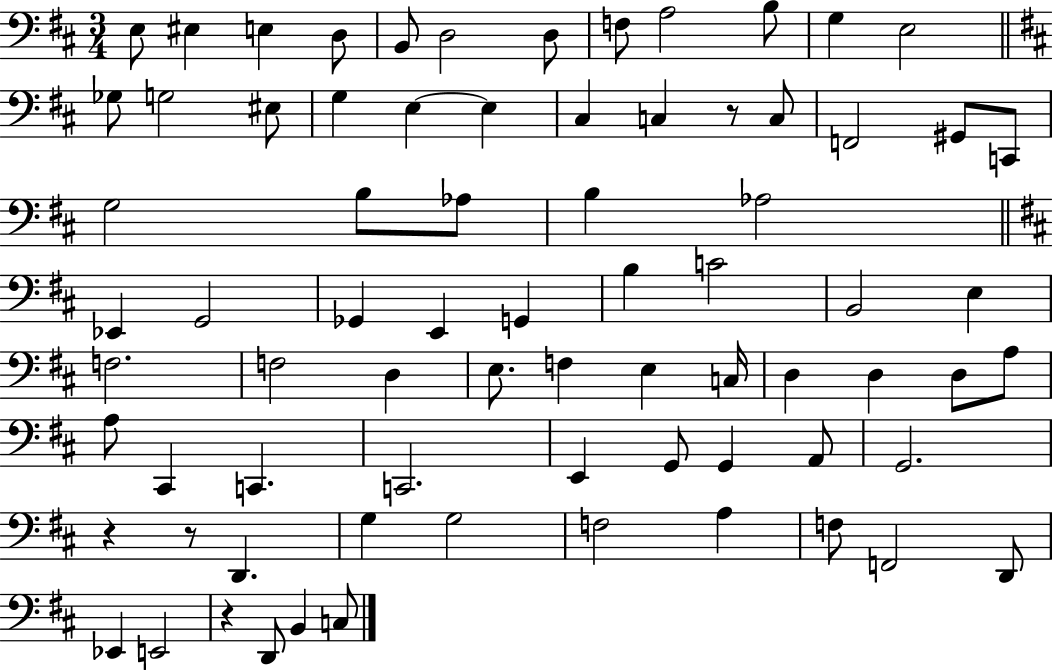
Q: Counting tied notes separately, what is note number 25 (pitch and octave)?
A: G3